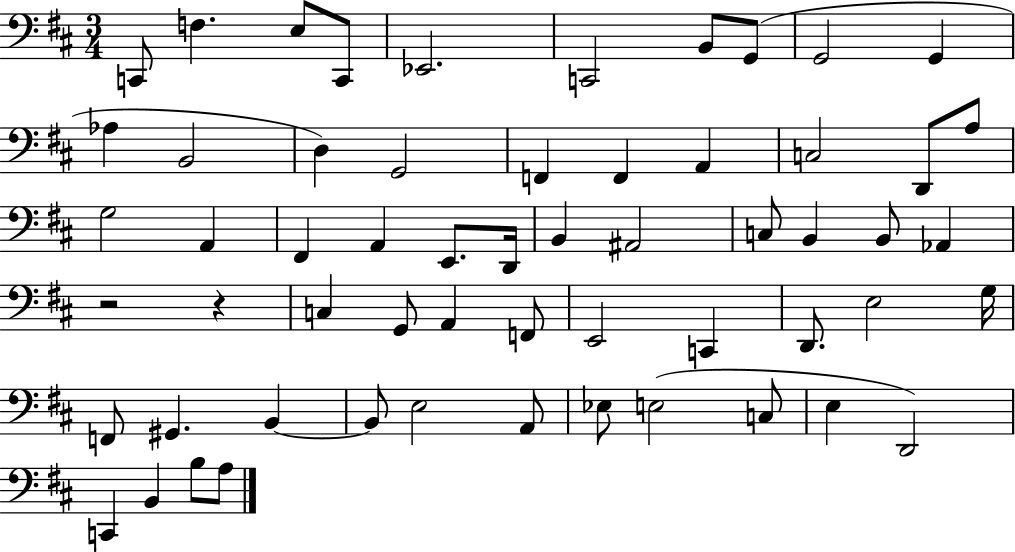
X:1
T:
M:3/4
L:1/8
K:D clef=bass
=C,, =F,3 E, =C,, | _E,,6 | =C,,4 B,, (G,, | G,,4 G,,2 |
_A,2 B,,4 | D,2) G,,4 | =F,,2 =F,,2 A,,2 | =C,4 D,, A, |
G,4 A,,2 | F,,2 A,,2 E,,3/2 D,,/2 | B,,2 ^A,,4 | =C, B,,2 B,, _A,,2 |
z4 z2 | =C,2 G,, A,,2 =F,, | E,,4 =C,,2 | D,,3/2 E,4 G,/2 |
=F,, ^G,,3 B,,2- | B,, E,4 A,, | _E, (=E,4 =C, | E,2 D,,4) |
=C,,2 B,,2 B, A, |]